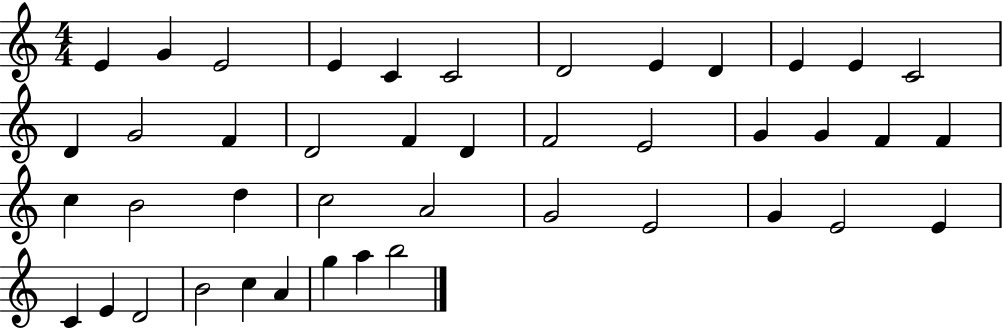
X:1
T:
M:4/4
L:1/8
K:C
E2 G2 E4 | E2 C2 C4 | D4 E2 D2 | E2 E2 C4 |
D2 G4 F2 | D4 F2 D2 | F4 E4 | G2 G2 F2 F2 |
c2 B4 d2 | c4 A4 | G4 E4 | G2 E4 E2 |
C2 E2 D4 | B4 c2 A2 | g2 a2 b4 |]